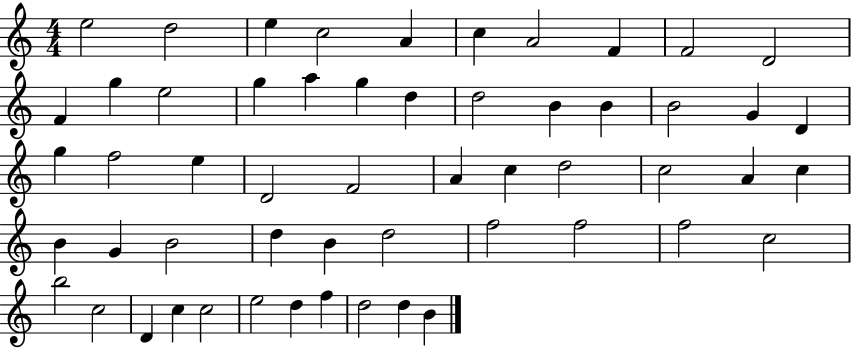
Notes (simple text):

E5/h D5/h E5/q C5/h A4/q C5/q A4/h F4/q F4/h D4/h F4/q G5/q E5/h G5/q A5/q G5/q D5/q D5/h B4/q B4/q B4/h G4/q D4/q G5/q F5/h E5/q D4/h F4/h A4/q C5/q D5/h C5/h A4/q C5/q B4/q G4/q B4/h D5/q B4/q D5/h F5/h F5/h F5/h C5/h B5/h C5/h D4/q C5/q C5/h E5/h D5/q F5/q D5/h D5/q B4/q